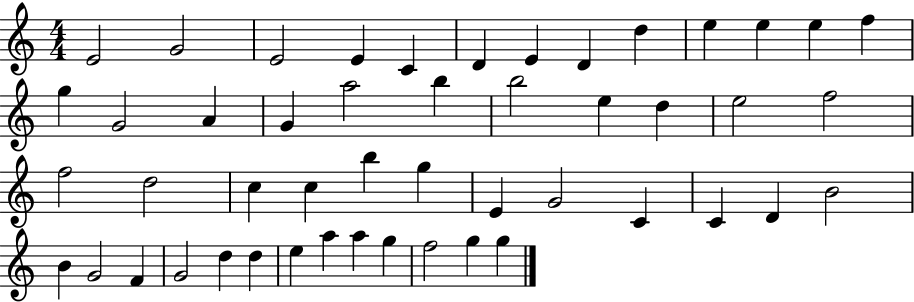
{
  \clef treble
  \numericTimeSignature
  \time 4/4
  \key c \major
  e'2 g'2 | e'2 e'4 c'4 | d'4 e'4 d'4 d''4 | e''4 e''4 e''4 f''4 | \break g''4 g'2 a'4 | g'4 a''2 b''4 | b''2 e''4 d''4 | e''2 f''2 | \break f''2 d''2 | c''4 c''4 b''4 g''4 | e'4 g'2 c'4 | c'4 d'4 b'2 | \break b'4 g'2 f'4 | g'2 d''4 d''4 | e''4 a''4 a''4 g''4 | f''2 g''4 g''4 | \break \bar "|."
}